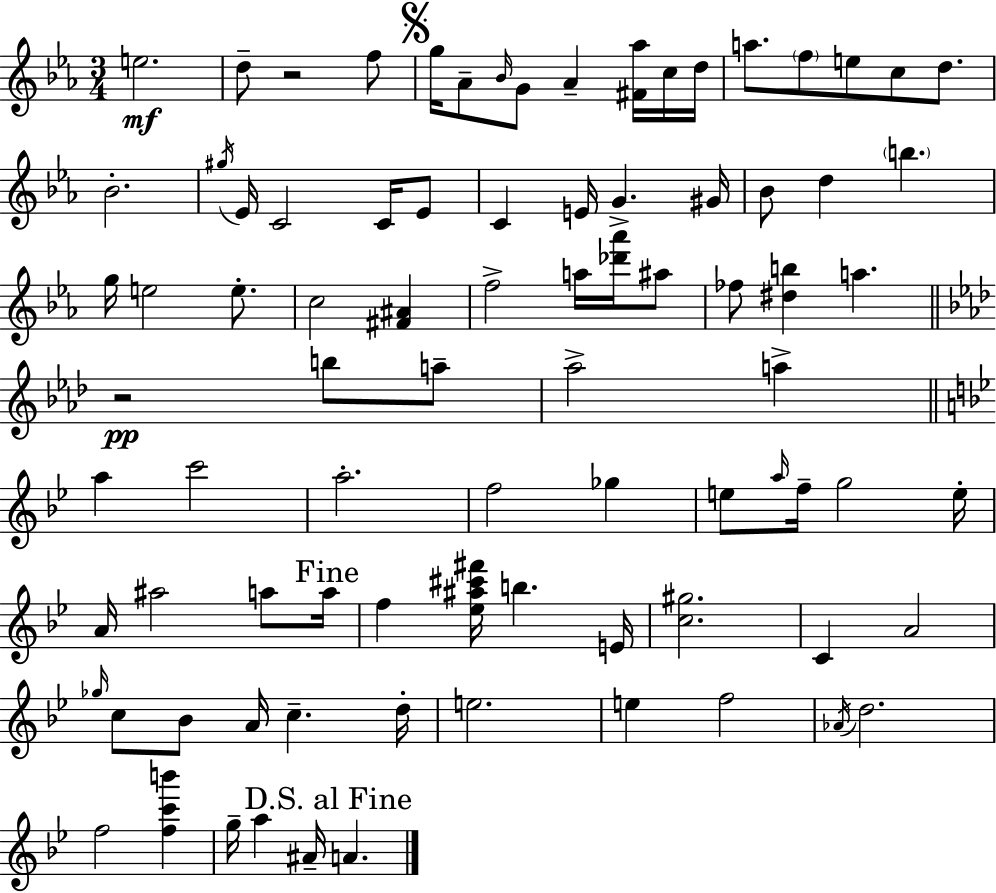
E5/h. D5/e R/h F5/e G5/s Ab4/e {Bb4/s} G4/e Ab4/q [F#4,Ab5]/s C5/s D5/s A5/e. F5/e E5/e C5/e D5/e. Bb4/h. {G#5/s} Eb4/s C4/h C4/s Eb4/e C4/q E4/s G4/q. G#4/s Bb4/e D5/q B5/q. G5/s E5/h E5/e. C5/h [F#4,A#4]/q F5/h A5/s [Db6,Ab6]/s A#5/e Fb5/e [D#5,B5]/q A5/q. R/h B5/e A5/e Ab5/h A5/q A5/q C6/h A5/h. F5/h Gb5/q E5/e {A5/s} F5/s G5/h E5/s A4/s A#5/h A5/e A5/s F5/q [Eb5,A#5,C#6,F#6]/s B5/q. E4/s [C5,G#5]/h. C4/q A4/h {Gb5/s} C5/e Bb4/e A4/s C5/q. D5/s E5/h. E5/q F5/h {Ab4/s} D5/h. F5/h [F5,C6,B6]/q G5/s A5/q A#4/s A4/q.